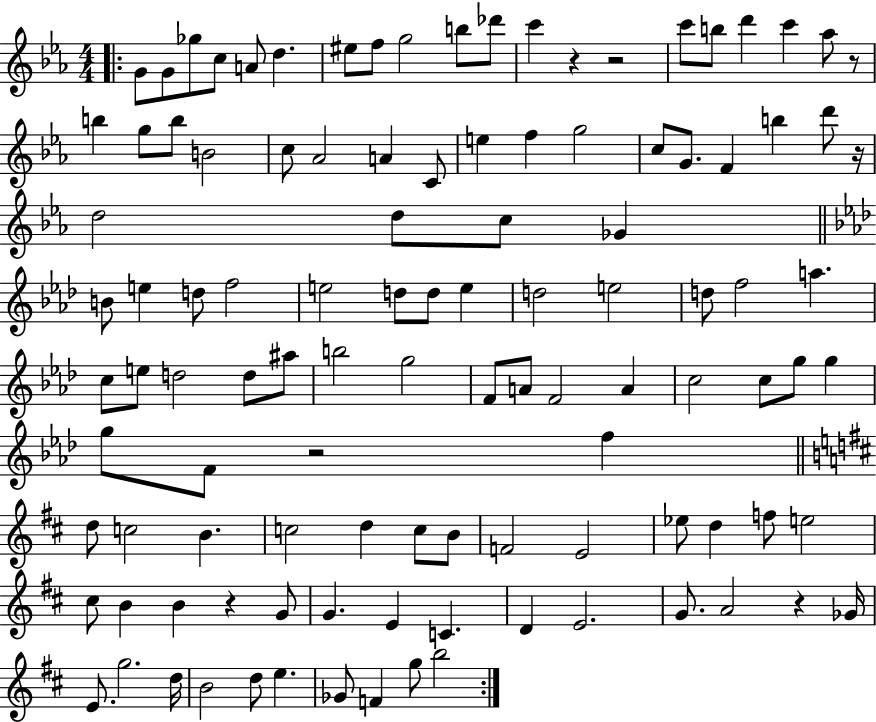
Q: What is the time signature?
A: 4/4